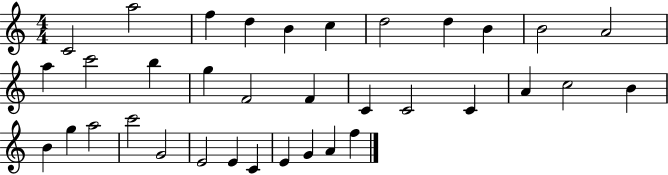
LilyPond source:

{
  \clef treble
  \numericTimeSignature
  \time 4/4
  \key c \major
  c'2 a''2 | f''4 d''4 b'4 c''4 | d''2 d''4 b'4 | b'2 a'2 | \break a''4 c'''2 b''4 | g''4 f'2 f'4 | c'4 c'2 c'4 | a'4 c''2 b'4 | \break b'4 g''4 a''2 | c'''2 g'2 | e'2 e'4 c'4 | e'4 g'4 a'4 f''4 | \break \bar "|."
}